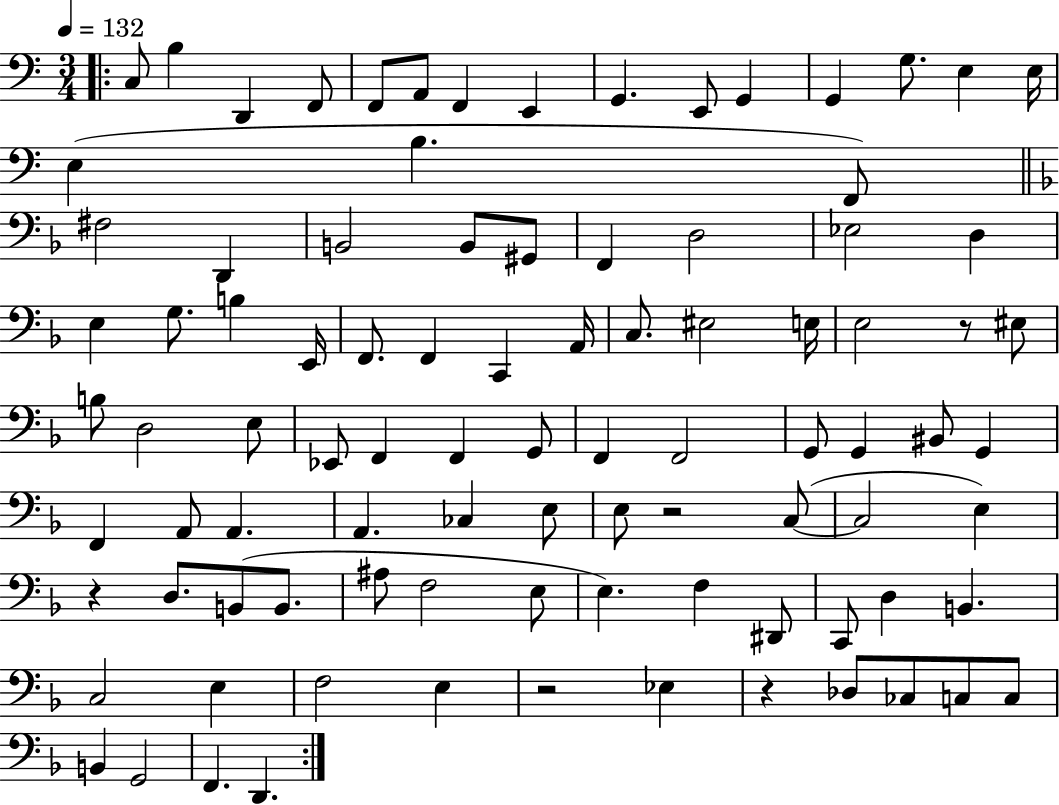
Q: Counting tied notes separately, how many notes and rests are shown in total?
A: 93